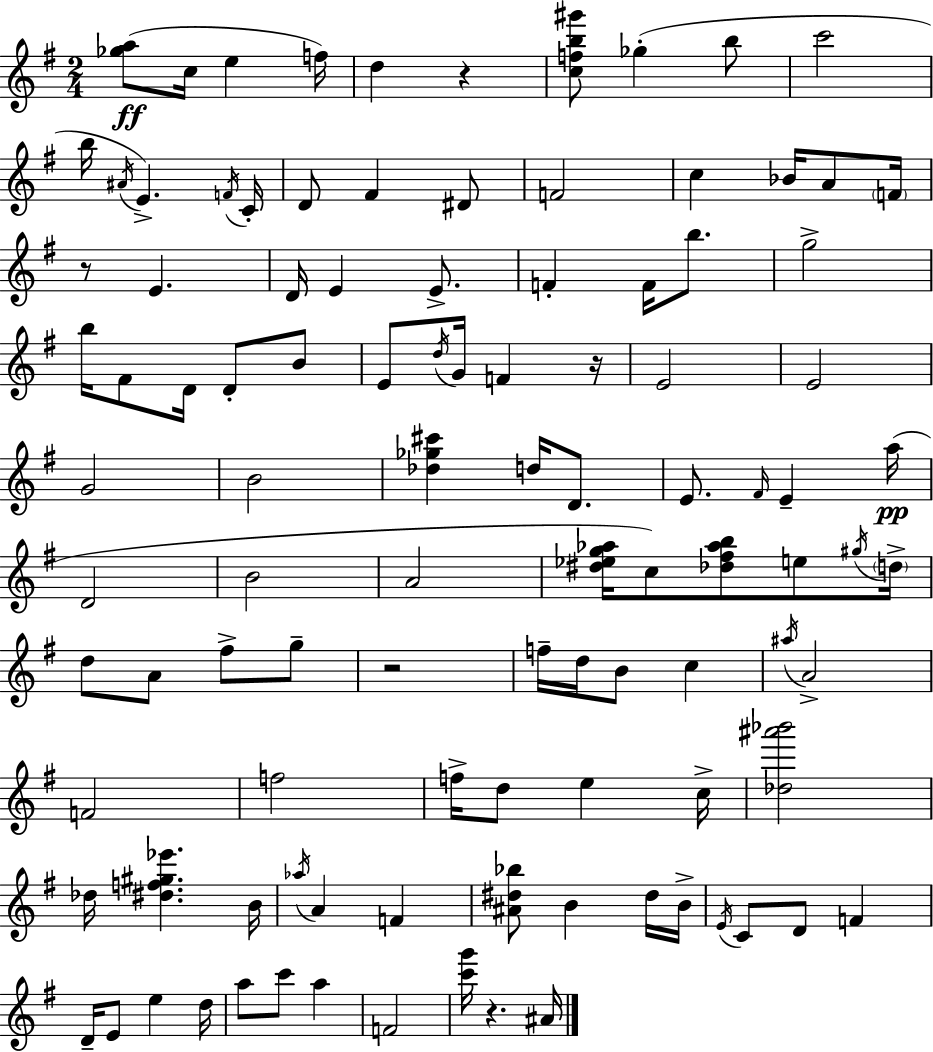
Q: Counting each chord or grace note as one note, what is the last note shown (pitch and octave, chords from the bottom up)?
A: A#4